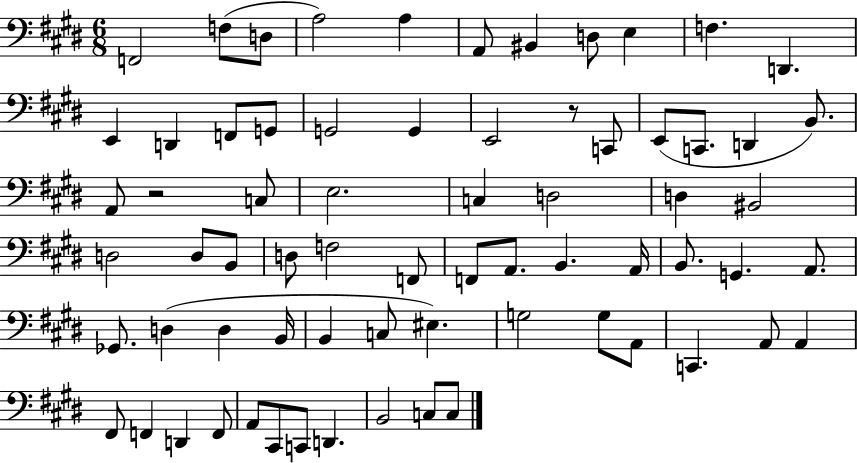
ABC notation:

X:1
T:
M:6/8
L:1/8
K:E clef=bass
=F,,4 (=F, =D, | A,4) A,2 | A,, ^B,,2 =D, E,2 | =F,3 =D,,3 |
E,,2 =D,,2 =F,, =G,, | =G,,4 =G,,2 | E,,4 z =C,, | (E,, =C,,3/2 =D,,2 B,,3/2) |
A,, z4 =C, | E,6 | =C,2 =D,4 | =D,2 ^B,,4 |
=D,4 =D, B,, | =D, =F,4 =F,, | =F,, A,,3/2 B,,3 A,,/2 | B,,3/2 =G,,3 A,,3/2 |
_G,,3/2 (=D,2 =D,2 B,,/2 | B,,2 =C, ^E,3) | =G,4 =G, A,, | =C,,3 A,, A,,2 |
F,, =F,,2 =D,,2 =F,, | A,, C,, =C,, =D,,3 | B,,4 =C, =C, |]